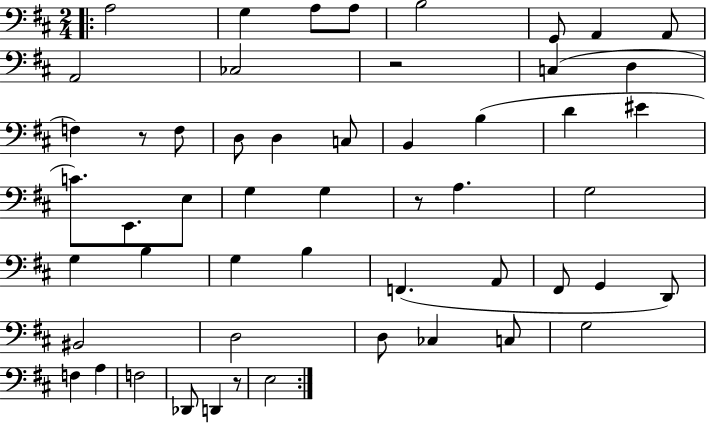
A3/h G3/q A3/e A3/e B3/h G2/e A2/q A2/e A2/h Cb3/h R/h C3/q D3/q F3/q R/e F3/e D3/e D3/q C3/e B2/q B3/q D4/q E#4/q C4/e. E2/e. E3/e G3/q G3/q R/e A3/q. G3/h G3/q B3/q G3/q B3/q F2/q. A2/e F#2/e G2/q D2/e B#2/h D3/h D3/e Cb3/q C3/e G3/h F3/q A3/q F3/h Db2/e D2/q R/e E3/h